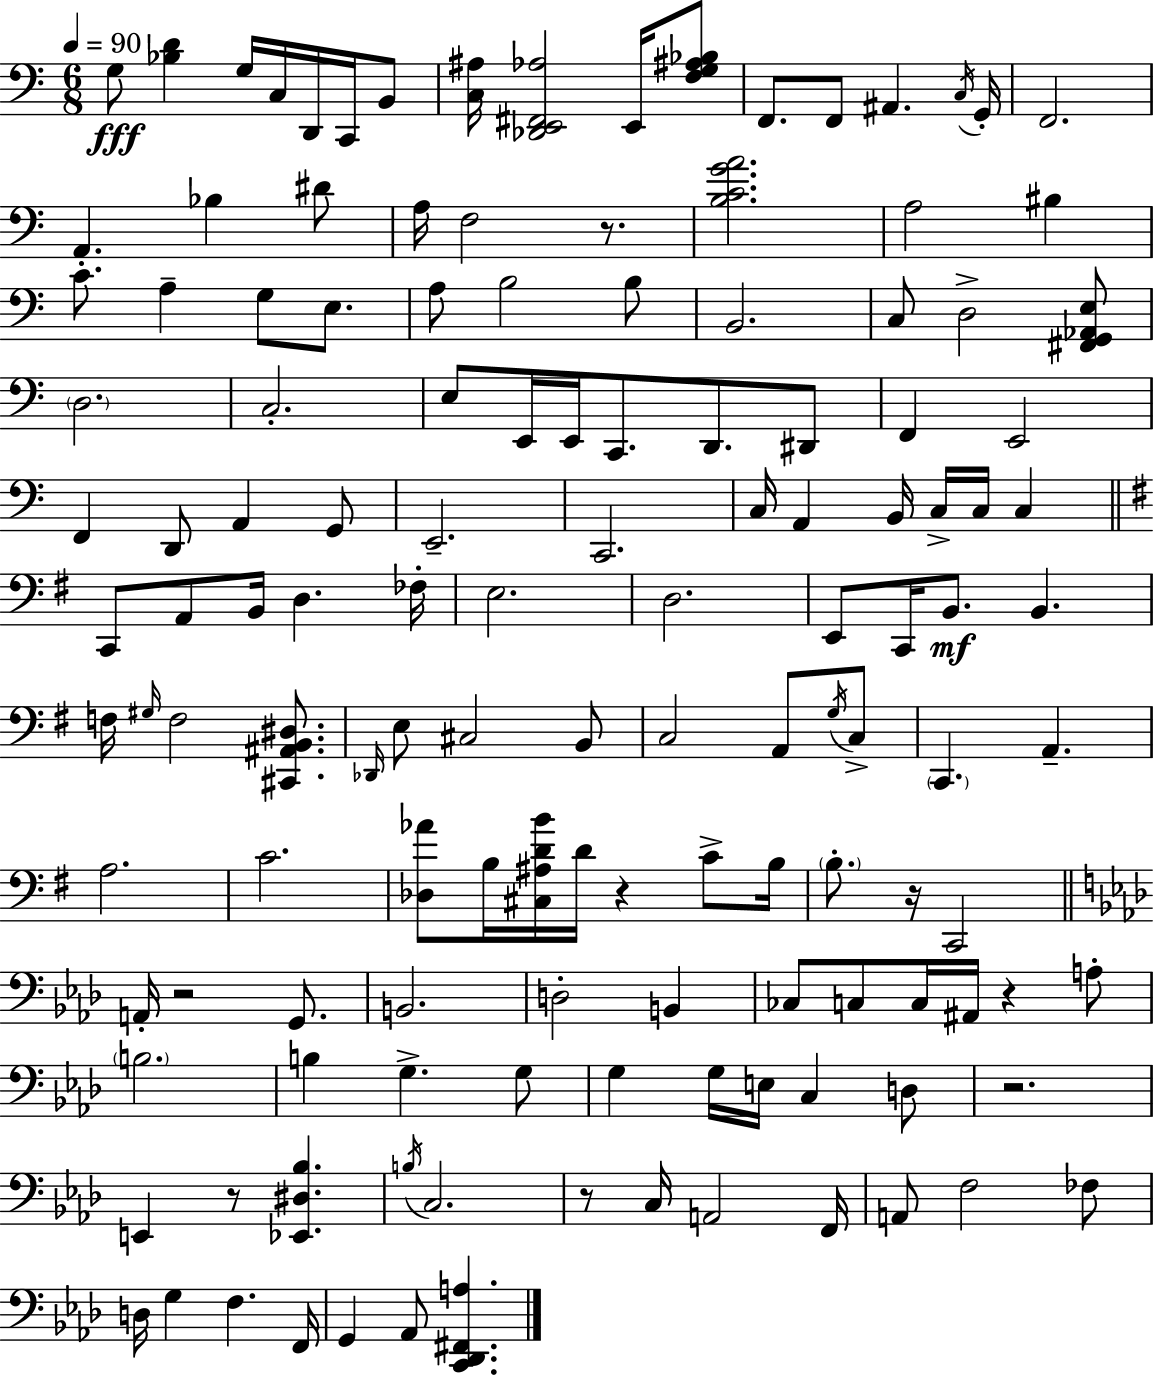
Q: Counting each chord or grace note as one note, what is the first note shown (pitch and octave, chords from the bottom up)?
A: G3